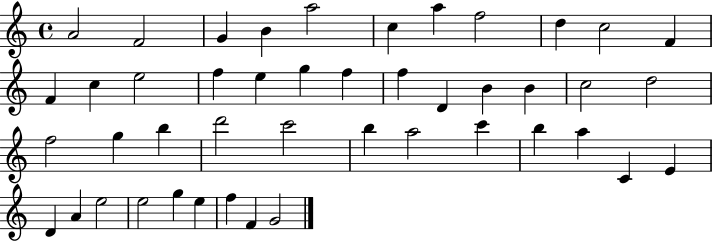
A4/h F4/h G4/q B4/q A5/h C5/q A5/q F5/h D5/q C5/h F4/q F4/q C5/q E5/h F5/q E5/q G5/q F5/q F5/q D4/q B4/q B4/q C5/h D5/h F5/h G5/q B5/q D6/h C6/h B5/q A5/h C6/q B5/q A5/q C4/q E4/q D4/q A4/q E5/h E5/h G5/q E5/q F5/q F4/q G4/h